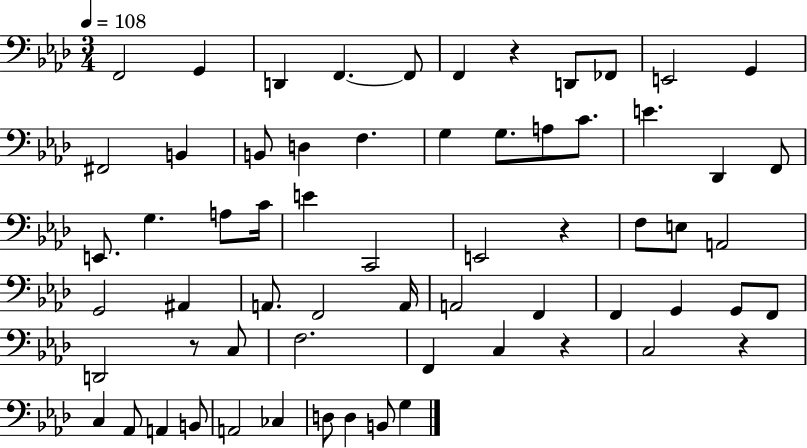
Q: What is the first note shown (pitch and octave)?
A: F2